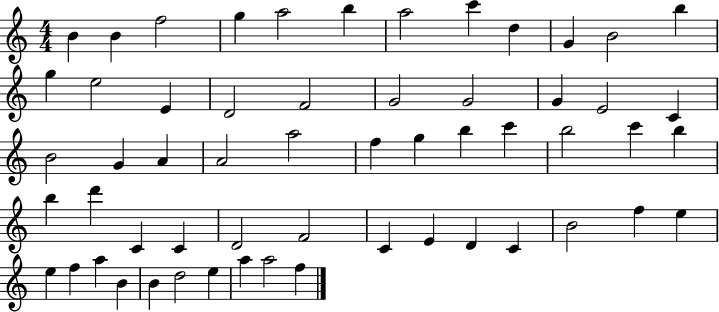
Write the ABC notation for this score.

X:1
T:
M:4/4
L:1/8
K:C
B2 B2 f4 | g2 a4 b2 | a4 c'2 d2 | G2 B4 b2 |
g2 e4 E2 | D4 F4 | G4 G4 | G2 E4 C2 |
B4 G2 A2 | A4 a4 | f2 g2 b2 c'2 | b4 c'2 b2 |
b2 d'2 C2 C2 | D4 F4 | C2 E2 D2 C2 | B4 f2 e2 |
e2 f2 a2 B2 | B2 d4 e2 | a2 a4 f2 |]